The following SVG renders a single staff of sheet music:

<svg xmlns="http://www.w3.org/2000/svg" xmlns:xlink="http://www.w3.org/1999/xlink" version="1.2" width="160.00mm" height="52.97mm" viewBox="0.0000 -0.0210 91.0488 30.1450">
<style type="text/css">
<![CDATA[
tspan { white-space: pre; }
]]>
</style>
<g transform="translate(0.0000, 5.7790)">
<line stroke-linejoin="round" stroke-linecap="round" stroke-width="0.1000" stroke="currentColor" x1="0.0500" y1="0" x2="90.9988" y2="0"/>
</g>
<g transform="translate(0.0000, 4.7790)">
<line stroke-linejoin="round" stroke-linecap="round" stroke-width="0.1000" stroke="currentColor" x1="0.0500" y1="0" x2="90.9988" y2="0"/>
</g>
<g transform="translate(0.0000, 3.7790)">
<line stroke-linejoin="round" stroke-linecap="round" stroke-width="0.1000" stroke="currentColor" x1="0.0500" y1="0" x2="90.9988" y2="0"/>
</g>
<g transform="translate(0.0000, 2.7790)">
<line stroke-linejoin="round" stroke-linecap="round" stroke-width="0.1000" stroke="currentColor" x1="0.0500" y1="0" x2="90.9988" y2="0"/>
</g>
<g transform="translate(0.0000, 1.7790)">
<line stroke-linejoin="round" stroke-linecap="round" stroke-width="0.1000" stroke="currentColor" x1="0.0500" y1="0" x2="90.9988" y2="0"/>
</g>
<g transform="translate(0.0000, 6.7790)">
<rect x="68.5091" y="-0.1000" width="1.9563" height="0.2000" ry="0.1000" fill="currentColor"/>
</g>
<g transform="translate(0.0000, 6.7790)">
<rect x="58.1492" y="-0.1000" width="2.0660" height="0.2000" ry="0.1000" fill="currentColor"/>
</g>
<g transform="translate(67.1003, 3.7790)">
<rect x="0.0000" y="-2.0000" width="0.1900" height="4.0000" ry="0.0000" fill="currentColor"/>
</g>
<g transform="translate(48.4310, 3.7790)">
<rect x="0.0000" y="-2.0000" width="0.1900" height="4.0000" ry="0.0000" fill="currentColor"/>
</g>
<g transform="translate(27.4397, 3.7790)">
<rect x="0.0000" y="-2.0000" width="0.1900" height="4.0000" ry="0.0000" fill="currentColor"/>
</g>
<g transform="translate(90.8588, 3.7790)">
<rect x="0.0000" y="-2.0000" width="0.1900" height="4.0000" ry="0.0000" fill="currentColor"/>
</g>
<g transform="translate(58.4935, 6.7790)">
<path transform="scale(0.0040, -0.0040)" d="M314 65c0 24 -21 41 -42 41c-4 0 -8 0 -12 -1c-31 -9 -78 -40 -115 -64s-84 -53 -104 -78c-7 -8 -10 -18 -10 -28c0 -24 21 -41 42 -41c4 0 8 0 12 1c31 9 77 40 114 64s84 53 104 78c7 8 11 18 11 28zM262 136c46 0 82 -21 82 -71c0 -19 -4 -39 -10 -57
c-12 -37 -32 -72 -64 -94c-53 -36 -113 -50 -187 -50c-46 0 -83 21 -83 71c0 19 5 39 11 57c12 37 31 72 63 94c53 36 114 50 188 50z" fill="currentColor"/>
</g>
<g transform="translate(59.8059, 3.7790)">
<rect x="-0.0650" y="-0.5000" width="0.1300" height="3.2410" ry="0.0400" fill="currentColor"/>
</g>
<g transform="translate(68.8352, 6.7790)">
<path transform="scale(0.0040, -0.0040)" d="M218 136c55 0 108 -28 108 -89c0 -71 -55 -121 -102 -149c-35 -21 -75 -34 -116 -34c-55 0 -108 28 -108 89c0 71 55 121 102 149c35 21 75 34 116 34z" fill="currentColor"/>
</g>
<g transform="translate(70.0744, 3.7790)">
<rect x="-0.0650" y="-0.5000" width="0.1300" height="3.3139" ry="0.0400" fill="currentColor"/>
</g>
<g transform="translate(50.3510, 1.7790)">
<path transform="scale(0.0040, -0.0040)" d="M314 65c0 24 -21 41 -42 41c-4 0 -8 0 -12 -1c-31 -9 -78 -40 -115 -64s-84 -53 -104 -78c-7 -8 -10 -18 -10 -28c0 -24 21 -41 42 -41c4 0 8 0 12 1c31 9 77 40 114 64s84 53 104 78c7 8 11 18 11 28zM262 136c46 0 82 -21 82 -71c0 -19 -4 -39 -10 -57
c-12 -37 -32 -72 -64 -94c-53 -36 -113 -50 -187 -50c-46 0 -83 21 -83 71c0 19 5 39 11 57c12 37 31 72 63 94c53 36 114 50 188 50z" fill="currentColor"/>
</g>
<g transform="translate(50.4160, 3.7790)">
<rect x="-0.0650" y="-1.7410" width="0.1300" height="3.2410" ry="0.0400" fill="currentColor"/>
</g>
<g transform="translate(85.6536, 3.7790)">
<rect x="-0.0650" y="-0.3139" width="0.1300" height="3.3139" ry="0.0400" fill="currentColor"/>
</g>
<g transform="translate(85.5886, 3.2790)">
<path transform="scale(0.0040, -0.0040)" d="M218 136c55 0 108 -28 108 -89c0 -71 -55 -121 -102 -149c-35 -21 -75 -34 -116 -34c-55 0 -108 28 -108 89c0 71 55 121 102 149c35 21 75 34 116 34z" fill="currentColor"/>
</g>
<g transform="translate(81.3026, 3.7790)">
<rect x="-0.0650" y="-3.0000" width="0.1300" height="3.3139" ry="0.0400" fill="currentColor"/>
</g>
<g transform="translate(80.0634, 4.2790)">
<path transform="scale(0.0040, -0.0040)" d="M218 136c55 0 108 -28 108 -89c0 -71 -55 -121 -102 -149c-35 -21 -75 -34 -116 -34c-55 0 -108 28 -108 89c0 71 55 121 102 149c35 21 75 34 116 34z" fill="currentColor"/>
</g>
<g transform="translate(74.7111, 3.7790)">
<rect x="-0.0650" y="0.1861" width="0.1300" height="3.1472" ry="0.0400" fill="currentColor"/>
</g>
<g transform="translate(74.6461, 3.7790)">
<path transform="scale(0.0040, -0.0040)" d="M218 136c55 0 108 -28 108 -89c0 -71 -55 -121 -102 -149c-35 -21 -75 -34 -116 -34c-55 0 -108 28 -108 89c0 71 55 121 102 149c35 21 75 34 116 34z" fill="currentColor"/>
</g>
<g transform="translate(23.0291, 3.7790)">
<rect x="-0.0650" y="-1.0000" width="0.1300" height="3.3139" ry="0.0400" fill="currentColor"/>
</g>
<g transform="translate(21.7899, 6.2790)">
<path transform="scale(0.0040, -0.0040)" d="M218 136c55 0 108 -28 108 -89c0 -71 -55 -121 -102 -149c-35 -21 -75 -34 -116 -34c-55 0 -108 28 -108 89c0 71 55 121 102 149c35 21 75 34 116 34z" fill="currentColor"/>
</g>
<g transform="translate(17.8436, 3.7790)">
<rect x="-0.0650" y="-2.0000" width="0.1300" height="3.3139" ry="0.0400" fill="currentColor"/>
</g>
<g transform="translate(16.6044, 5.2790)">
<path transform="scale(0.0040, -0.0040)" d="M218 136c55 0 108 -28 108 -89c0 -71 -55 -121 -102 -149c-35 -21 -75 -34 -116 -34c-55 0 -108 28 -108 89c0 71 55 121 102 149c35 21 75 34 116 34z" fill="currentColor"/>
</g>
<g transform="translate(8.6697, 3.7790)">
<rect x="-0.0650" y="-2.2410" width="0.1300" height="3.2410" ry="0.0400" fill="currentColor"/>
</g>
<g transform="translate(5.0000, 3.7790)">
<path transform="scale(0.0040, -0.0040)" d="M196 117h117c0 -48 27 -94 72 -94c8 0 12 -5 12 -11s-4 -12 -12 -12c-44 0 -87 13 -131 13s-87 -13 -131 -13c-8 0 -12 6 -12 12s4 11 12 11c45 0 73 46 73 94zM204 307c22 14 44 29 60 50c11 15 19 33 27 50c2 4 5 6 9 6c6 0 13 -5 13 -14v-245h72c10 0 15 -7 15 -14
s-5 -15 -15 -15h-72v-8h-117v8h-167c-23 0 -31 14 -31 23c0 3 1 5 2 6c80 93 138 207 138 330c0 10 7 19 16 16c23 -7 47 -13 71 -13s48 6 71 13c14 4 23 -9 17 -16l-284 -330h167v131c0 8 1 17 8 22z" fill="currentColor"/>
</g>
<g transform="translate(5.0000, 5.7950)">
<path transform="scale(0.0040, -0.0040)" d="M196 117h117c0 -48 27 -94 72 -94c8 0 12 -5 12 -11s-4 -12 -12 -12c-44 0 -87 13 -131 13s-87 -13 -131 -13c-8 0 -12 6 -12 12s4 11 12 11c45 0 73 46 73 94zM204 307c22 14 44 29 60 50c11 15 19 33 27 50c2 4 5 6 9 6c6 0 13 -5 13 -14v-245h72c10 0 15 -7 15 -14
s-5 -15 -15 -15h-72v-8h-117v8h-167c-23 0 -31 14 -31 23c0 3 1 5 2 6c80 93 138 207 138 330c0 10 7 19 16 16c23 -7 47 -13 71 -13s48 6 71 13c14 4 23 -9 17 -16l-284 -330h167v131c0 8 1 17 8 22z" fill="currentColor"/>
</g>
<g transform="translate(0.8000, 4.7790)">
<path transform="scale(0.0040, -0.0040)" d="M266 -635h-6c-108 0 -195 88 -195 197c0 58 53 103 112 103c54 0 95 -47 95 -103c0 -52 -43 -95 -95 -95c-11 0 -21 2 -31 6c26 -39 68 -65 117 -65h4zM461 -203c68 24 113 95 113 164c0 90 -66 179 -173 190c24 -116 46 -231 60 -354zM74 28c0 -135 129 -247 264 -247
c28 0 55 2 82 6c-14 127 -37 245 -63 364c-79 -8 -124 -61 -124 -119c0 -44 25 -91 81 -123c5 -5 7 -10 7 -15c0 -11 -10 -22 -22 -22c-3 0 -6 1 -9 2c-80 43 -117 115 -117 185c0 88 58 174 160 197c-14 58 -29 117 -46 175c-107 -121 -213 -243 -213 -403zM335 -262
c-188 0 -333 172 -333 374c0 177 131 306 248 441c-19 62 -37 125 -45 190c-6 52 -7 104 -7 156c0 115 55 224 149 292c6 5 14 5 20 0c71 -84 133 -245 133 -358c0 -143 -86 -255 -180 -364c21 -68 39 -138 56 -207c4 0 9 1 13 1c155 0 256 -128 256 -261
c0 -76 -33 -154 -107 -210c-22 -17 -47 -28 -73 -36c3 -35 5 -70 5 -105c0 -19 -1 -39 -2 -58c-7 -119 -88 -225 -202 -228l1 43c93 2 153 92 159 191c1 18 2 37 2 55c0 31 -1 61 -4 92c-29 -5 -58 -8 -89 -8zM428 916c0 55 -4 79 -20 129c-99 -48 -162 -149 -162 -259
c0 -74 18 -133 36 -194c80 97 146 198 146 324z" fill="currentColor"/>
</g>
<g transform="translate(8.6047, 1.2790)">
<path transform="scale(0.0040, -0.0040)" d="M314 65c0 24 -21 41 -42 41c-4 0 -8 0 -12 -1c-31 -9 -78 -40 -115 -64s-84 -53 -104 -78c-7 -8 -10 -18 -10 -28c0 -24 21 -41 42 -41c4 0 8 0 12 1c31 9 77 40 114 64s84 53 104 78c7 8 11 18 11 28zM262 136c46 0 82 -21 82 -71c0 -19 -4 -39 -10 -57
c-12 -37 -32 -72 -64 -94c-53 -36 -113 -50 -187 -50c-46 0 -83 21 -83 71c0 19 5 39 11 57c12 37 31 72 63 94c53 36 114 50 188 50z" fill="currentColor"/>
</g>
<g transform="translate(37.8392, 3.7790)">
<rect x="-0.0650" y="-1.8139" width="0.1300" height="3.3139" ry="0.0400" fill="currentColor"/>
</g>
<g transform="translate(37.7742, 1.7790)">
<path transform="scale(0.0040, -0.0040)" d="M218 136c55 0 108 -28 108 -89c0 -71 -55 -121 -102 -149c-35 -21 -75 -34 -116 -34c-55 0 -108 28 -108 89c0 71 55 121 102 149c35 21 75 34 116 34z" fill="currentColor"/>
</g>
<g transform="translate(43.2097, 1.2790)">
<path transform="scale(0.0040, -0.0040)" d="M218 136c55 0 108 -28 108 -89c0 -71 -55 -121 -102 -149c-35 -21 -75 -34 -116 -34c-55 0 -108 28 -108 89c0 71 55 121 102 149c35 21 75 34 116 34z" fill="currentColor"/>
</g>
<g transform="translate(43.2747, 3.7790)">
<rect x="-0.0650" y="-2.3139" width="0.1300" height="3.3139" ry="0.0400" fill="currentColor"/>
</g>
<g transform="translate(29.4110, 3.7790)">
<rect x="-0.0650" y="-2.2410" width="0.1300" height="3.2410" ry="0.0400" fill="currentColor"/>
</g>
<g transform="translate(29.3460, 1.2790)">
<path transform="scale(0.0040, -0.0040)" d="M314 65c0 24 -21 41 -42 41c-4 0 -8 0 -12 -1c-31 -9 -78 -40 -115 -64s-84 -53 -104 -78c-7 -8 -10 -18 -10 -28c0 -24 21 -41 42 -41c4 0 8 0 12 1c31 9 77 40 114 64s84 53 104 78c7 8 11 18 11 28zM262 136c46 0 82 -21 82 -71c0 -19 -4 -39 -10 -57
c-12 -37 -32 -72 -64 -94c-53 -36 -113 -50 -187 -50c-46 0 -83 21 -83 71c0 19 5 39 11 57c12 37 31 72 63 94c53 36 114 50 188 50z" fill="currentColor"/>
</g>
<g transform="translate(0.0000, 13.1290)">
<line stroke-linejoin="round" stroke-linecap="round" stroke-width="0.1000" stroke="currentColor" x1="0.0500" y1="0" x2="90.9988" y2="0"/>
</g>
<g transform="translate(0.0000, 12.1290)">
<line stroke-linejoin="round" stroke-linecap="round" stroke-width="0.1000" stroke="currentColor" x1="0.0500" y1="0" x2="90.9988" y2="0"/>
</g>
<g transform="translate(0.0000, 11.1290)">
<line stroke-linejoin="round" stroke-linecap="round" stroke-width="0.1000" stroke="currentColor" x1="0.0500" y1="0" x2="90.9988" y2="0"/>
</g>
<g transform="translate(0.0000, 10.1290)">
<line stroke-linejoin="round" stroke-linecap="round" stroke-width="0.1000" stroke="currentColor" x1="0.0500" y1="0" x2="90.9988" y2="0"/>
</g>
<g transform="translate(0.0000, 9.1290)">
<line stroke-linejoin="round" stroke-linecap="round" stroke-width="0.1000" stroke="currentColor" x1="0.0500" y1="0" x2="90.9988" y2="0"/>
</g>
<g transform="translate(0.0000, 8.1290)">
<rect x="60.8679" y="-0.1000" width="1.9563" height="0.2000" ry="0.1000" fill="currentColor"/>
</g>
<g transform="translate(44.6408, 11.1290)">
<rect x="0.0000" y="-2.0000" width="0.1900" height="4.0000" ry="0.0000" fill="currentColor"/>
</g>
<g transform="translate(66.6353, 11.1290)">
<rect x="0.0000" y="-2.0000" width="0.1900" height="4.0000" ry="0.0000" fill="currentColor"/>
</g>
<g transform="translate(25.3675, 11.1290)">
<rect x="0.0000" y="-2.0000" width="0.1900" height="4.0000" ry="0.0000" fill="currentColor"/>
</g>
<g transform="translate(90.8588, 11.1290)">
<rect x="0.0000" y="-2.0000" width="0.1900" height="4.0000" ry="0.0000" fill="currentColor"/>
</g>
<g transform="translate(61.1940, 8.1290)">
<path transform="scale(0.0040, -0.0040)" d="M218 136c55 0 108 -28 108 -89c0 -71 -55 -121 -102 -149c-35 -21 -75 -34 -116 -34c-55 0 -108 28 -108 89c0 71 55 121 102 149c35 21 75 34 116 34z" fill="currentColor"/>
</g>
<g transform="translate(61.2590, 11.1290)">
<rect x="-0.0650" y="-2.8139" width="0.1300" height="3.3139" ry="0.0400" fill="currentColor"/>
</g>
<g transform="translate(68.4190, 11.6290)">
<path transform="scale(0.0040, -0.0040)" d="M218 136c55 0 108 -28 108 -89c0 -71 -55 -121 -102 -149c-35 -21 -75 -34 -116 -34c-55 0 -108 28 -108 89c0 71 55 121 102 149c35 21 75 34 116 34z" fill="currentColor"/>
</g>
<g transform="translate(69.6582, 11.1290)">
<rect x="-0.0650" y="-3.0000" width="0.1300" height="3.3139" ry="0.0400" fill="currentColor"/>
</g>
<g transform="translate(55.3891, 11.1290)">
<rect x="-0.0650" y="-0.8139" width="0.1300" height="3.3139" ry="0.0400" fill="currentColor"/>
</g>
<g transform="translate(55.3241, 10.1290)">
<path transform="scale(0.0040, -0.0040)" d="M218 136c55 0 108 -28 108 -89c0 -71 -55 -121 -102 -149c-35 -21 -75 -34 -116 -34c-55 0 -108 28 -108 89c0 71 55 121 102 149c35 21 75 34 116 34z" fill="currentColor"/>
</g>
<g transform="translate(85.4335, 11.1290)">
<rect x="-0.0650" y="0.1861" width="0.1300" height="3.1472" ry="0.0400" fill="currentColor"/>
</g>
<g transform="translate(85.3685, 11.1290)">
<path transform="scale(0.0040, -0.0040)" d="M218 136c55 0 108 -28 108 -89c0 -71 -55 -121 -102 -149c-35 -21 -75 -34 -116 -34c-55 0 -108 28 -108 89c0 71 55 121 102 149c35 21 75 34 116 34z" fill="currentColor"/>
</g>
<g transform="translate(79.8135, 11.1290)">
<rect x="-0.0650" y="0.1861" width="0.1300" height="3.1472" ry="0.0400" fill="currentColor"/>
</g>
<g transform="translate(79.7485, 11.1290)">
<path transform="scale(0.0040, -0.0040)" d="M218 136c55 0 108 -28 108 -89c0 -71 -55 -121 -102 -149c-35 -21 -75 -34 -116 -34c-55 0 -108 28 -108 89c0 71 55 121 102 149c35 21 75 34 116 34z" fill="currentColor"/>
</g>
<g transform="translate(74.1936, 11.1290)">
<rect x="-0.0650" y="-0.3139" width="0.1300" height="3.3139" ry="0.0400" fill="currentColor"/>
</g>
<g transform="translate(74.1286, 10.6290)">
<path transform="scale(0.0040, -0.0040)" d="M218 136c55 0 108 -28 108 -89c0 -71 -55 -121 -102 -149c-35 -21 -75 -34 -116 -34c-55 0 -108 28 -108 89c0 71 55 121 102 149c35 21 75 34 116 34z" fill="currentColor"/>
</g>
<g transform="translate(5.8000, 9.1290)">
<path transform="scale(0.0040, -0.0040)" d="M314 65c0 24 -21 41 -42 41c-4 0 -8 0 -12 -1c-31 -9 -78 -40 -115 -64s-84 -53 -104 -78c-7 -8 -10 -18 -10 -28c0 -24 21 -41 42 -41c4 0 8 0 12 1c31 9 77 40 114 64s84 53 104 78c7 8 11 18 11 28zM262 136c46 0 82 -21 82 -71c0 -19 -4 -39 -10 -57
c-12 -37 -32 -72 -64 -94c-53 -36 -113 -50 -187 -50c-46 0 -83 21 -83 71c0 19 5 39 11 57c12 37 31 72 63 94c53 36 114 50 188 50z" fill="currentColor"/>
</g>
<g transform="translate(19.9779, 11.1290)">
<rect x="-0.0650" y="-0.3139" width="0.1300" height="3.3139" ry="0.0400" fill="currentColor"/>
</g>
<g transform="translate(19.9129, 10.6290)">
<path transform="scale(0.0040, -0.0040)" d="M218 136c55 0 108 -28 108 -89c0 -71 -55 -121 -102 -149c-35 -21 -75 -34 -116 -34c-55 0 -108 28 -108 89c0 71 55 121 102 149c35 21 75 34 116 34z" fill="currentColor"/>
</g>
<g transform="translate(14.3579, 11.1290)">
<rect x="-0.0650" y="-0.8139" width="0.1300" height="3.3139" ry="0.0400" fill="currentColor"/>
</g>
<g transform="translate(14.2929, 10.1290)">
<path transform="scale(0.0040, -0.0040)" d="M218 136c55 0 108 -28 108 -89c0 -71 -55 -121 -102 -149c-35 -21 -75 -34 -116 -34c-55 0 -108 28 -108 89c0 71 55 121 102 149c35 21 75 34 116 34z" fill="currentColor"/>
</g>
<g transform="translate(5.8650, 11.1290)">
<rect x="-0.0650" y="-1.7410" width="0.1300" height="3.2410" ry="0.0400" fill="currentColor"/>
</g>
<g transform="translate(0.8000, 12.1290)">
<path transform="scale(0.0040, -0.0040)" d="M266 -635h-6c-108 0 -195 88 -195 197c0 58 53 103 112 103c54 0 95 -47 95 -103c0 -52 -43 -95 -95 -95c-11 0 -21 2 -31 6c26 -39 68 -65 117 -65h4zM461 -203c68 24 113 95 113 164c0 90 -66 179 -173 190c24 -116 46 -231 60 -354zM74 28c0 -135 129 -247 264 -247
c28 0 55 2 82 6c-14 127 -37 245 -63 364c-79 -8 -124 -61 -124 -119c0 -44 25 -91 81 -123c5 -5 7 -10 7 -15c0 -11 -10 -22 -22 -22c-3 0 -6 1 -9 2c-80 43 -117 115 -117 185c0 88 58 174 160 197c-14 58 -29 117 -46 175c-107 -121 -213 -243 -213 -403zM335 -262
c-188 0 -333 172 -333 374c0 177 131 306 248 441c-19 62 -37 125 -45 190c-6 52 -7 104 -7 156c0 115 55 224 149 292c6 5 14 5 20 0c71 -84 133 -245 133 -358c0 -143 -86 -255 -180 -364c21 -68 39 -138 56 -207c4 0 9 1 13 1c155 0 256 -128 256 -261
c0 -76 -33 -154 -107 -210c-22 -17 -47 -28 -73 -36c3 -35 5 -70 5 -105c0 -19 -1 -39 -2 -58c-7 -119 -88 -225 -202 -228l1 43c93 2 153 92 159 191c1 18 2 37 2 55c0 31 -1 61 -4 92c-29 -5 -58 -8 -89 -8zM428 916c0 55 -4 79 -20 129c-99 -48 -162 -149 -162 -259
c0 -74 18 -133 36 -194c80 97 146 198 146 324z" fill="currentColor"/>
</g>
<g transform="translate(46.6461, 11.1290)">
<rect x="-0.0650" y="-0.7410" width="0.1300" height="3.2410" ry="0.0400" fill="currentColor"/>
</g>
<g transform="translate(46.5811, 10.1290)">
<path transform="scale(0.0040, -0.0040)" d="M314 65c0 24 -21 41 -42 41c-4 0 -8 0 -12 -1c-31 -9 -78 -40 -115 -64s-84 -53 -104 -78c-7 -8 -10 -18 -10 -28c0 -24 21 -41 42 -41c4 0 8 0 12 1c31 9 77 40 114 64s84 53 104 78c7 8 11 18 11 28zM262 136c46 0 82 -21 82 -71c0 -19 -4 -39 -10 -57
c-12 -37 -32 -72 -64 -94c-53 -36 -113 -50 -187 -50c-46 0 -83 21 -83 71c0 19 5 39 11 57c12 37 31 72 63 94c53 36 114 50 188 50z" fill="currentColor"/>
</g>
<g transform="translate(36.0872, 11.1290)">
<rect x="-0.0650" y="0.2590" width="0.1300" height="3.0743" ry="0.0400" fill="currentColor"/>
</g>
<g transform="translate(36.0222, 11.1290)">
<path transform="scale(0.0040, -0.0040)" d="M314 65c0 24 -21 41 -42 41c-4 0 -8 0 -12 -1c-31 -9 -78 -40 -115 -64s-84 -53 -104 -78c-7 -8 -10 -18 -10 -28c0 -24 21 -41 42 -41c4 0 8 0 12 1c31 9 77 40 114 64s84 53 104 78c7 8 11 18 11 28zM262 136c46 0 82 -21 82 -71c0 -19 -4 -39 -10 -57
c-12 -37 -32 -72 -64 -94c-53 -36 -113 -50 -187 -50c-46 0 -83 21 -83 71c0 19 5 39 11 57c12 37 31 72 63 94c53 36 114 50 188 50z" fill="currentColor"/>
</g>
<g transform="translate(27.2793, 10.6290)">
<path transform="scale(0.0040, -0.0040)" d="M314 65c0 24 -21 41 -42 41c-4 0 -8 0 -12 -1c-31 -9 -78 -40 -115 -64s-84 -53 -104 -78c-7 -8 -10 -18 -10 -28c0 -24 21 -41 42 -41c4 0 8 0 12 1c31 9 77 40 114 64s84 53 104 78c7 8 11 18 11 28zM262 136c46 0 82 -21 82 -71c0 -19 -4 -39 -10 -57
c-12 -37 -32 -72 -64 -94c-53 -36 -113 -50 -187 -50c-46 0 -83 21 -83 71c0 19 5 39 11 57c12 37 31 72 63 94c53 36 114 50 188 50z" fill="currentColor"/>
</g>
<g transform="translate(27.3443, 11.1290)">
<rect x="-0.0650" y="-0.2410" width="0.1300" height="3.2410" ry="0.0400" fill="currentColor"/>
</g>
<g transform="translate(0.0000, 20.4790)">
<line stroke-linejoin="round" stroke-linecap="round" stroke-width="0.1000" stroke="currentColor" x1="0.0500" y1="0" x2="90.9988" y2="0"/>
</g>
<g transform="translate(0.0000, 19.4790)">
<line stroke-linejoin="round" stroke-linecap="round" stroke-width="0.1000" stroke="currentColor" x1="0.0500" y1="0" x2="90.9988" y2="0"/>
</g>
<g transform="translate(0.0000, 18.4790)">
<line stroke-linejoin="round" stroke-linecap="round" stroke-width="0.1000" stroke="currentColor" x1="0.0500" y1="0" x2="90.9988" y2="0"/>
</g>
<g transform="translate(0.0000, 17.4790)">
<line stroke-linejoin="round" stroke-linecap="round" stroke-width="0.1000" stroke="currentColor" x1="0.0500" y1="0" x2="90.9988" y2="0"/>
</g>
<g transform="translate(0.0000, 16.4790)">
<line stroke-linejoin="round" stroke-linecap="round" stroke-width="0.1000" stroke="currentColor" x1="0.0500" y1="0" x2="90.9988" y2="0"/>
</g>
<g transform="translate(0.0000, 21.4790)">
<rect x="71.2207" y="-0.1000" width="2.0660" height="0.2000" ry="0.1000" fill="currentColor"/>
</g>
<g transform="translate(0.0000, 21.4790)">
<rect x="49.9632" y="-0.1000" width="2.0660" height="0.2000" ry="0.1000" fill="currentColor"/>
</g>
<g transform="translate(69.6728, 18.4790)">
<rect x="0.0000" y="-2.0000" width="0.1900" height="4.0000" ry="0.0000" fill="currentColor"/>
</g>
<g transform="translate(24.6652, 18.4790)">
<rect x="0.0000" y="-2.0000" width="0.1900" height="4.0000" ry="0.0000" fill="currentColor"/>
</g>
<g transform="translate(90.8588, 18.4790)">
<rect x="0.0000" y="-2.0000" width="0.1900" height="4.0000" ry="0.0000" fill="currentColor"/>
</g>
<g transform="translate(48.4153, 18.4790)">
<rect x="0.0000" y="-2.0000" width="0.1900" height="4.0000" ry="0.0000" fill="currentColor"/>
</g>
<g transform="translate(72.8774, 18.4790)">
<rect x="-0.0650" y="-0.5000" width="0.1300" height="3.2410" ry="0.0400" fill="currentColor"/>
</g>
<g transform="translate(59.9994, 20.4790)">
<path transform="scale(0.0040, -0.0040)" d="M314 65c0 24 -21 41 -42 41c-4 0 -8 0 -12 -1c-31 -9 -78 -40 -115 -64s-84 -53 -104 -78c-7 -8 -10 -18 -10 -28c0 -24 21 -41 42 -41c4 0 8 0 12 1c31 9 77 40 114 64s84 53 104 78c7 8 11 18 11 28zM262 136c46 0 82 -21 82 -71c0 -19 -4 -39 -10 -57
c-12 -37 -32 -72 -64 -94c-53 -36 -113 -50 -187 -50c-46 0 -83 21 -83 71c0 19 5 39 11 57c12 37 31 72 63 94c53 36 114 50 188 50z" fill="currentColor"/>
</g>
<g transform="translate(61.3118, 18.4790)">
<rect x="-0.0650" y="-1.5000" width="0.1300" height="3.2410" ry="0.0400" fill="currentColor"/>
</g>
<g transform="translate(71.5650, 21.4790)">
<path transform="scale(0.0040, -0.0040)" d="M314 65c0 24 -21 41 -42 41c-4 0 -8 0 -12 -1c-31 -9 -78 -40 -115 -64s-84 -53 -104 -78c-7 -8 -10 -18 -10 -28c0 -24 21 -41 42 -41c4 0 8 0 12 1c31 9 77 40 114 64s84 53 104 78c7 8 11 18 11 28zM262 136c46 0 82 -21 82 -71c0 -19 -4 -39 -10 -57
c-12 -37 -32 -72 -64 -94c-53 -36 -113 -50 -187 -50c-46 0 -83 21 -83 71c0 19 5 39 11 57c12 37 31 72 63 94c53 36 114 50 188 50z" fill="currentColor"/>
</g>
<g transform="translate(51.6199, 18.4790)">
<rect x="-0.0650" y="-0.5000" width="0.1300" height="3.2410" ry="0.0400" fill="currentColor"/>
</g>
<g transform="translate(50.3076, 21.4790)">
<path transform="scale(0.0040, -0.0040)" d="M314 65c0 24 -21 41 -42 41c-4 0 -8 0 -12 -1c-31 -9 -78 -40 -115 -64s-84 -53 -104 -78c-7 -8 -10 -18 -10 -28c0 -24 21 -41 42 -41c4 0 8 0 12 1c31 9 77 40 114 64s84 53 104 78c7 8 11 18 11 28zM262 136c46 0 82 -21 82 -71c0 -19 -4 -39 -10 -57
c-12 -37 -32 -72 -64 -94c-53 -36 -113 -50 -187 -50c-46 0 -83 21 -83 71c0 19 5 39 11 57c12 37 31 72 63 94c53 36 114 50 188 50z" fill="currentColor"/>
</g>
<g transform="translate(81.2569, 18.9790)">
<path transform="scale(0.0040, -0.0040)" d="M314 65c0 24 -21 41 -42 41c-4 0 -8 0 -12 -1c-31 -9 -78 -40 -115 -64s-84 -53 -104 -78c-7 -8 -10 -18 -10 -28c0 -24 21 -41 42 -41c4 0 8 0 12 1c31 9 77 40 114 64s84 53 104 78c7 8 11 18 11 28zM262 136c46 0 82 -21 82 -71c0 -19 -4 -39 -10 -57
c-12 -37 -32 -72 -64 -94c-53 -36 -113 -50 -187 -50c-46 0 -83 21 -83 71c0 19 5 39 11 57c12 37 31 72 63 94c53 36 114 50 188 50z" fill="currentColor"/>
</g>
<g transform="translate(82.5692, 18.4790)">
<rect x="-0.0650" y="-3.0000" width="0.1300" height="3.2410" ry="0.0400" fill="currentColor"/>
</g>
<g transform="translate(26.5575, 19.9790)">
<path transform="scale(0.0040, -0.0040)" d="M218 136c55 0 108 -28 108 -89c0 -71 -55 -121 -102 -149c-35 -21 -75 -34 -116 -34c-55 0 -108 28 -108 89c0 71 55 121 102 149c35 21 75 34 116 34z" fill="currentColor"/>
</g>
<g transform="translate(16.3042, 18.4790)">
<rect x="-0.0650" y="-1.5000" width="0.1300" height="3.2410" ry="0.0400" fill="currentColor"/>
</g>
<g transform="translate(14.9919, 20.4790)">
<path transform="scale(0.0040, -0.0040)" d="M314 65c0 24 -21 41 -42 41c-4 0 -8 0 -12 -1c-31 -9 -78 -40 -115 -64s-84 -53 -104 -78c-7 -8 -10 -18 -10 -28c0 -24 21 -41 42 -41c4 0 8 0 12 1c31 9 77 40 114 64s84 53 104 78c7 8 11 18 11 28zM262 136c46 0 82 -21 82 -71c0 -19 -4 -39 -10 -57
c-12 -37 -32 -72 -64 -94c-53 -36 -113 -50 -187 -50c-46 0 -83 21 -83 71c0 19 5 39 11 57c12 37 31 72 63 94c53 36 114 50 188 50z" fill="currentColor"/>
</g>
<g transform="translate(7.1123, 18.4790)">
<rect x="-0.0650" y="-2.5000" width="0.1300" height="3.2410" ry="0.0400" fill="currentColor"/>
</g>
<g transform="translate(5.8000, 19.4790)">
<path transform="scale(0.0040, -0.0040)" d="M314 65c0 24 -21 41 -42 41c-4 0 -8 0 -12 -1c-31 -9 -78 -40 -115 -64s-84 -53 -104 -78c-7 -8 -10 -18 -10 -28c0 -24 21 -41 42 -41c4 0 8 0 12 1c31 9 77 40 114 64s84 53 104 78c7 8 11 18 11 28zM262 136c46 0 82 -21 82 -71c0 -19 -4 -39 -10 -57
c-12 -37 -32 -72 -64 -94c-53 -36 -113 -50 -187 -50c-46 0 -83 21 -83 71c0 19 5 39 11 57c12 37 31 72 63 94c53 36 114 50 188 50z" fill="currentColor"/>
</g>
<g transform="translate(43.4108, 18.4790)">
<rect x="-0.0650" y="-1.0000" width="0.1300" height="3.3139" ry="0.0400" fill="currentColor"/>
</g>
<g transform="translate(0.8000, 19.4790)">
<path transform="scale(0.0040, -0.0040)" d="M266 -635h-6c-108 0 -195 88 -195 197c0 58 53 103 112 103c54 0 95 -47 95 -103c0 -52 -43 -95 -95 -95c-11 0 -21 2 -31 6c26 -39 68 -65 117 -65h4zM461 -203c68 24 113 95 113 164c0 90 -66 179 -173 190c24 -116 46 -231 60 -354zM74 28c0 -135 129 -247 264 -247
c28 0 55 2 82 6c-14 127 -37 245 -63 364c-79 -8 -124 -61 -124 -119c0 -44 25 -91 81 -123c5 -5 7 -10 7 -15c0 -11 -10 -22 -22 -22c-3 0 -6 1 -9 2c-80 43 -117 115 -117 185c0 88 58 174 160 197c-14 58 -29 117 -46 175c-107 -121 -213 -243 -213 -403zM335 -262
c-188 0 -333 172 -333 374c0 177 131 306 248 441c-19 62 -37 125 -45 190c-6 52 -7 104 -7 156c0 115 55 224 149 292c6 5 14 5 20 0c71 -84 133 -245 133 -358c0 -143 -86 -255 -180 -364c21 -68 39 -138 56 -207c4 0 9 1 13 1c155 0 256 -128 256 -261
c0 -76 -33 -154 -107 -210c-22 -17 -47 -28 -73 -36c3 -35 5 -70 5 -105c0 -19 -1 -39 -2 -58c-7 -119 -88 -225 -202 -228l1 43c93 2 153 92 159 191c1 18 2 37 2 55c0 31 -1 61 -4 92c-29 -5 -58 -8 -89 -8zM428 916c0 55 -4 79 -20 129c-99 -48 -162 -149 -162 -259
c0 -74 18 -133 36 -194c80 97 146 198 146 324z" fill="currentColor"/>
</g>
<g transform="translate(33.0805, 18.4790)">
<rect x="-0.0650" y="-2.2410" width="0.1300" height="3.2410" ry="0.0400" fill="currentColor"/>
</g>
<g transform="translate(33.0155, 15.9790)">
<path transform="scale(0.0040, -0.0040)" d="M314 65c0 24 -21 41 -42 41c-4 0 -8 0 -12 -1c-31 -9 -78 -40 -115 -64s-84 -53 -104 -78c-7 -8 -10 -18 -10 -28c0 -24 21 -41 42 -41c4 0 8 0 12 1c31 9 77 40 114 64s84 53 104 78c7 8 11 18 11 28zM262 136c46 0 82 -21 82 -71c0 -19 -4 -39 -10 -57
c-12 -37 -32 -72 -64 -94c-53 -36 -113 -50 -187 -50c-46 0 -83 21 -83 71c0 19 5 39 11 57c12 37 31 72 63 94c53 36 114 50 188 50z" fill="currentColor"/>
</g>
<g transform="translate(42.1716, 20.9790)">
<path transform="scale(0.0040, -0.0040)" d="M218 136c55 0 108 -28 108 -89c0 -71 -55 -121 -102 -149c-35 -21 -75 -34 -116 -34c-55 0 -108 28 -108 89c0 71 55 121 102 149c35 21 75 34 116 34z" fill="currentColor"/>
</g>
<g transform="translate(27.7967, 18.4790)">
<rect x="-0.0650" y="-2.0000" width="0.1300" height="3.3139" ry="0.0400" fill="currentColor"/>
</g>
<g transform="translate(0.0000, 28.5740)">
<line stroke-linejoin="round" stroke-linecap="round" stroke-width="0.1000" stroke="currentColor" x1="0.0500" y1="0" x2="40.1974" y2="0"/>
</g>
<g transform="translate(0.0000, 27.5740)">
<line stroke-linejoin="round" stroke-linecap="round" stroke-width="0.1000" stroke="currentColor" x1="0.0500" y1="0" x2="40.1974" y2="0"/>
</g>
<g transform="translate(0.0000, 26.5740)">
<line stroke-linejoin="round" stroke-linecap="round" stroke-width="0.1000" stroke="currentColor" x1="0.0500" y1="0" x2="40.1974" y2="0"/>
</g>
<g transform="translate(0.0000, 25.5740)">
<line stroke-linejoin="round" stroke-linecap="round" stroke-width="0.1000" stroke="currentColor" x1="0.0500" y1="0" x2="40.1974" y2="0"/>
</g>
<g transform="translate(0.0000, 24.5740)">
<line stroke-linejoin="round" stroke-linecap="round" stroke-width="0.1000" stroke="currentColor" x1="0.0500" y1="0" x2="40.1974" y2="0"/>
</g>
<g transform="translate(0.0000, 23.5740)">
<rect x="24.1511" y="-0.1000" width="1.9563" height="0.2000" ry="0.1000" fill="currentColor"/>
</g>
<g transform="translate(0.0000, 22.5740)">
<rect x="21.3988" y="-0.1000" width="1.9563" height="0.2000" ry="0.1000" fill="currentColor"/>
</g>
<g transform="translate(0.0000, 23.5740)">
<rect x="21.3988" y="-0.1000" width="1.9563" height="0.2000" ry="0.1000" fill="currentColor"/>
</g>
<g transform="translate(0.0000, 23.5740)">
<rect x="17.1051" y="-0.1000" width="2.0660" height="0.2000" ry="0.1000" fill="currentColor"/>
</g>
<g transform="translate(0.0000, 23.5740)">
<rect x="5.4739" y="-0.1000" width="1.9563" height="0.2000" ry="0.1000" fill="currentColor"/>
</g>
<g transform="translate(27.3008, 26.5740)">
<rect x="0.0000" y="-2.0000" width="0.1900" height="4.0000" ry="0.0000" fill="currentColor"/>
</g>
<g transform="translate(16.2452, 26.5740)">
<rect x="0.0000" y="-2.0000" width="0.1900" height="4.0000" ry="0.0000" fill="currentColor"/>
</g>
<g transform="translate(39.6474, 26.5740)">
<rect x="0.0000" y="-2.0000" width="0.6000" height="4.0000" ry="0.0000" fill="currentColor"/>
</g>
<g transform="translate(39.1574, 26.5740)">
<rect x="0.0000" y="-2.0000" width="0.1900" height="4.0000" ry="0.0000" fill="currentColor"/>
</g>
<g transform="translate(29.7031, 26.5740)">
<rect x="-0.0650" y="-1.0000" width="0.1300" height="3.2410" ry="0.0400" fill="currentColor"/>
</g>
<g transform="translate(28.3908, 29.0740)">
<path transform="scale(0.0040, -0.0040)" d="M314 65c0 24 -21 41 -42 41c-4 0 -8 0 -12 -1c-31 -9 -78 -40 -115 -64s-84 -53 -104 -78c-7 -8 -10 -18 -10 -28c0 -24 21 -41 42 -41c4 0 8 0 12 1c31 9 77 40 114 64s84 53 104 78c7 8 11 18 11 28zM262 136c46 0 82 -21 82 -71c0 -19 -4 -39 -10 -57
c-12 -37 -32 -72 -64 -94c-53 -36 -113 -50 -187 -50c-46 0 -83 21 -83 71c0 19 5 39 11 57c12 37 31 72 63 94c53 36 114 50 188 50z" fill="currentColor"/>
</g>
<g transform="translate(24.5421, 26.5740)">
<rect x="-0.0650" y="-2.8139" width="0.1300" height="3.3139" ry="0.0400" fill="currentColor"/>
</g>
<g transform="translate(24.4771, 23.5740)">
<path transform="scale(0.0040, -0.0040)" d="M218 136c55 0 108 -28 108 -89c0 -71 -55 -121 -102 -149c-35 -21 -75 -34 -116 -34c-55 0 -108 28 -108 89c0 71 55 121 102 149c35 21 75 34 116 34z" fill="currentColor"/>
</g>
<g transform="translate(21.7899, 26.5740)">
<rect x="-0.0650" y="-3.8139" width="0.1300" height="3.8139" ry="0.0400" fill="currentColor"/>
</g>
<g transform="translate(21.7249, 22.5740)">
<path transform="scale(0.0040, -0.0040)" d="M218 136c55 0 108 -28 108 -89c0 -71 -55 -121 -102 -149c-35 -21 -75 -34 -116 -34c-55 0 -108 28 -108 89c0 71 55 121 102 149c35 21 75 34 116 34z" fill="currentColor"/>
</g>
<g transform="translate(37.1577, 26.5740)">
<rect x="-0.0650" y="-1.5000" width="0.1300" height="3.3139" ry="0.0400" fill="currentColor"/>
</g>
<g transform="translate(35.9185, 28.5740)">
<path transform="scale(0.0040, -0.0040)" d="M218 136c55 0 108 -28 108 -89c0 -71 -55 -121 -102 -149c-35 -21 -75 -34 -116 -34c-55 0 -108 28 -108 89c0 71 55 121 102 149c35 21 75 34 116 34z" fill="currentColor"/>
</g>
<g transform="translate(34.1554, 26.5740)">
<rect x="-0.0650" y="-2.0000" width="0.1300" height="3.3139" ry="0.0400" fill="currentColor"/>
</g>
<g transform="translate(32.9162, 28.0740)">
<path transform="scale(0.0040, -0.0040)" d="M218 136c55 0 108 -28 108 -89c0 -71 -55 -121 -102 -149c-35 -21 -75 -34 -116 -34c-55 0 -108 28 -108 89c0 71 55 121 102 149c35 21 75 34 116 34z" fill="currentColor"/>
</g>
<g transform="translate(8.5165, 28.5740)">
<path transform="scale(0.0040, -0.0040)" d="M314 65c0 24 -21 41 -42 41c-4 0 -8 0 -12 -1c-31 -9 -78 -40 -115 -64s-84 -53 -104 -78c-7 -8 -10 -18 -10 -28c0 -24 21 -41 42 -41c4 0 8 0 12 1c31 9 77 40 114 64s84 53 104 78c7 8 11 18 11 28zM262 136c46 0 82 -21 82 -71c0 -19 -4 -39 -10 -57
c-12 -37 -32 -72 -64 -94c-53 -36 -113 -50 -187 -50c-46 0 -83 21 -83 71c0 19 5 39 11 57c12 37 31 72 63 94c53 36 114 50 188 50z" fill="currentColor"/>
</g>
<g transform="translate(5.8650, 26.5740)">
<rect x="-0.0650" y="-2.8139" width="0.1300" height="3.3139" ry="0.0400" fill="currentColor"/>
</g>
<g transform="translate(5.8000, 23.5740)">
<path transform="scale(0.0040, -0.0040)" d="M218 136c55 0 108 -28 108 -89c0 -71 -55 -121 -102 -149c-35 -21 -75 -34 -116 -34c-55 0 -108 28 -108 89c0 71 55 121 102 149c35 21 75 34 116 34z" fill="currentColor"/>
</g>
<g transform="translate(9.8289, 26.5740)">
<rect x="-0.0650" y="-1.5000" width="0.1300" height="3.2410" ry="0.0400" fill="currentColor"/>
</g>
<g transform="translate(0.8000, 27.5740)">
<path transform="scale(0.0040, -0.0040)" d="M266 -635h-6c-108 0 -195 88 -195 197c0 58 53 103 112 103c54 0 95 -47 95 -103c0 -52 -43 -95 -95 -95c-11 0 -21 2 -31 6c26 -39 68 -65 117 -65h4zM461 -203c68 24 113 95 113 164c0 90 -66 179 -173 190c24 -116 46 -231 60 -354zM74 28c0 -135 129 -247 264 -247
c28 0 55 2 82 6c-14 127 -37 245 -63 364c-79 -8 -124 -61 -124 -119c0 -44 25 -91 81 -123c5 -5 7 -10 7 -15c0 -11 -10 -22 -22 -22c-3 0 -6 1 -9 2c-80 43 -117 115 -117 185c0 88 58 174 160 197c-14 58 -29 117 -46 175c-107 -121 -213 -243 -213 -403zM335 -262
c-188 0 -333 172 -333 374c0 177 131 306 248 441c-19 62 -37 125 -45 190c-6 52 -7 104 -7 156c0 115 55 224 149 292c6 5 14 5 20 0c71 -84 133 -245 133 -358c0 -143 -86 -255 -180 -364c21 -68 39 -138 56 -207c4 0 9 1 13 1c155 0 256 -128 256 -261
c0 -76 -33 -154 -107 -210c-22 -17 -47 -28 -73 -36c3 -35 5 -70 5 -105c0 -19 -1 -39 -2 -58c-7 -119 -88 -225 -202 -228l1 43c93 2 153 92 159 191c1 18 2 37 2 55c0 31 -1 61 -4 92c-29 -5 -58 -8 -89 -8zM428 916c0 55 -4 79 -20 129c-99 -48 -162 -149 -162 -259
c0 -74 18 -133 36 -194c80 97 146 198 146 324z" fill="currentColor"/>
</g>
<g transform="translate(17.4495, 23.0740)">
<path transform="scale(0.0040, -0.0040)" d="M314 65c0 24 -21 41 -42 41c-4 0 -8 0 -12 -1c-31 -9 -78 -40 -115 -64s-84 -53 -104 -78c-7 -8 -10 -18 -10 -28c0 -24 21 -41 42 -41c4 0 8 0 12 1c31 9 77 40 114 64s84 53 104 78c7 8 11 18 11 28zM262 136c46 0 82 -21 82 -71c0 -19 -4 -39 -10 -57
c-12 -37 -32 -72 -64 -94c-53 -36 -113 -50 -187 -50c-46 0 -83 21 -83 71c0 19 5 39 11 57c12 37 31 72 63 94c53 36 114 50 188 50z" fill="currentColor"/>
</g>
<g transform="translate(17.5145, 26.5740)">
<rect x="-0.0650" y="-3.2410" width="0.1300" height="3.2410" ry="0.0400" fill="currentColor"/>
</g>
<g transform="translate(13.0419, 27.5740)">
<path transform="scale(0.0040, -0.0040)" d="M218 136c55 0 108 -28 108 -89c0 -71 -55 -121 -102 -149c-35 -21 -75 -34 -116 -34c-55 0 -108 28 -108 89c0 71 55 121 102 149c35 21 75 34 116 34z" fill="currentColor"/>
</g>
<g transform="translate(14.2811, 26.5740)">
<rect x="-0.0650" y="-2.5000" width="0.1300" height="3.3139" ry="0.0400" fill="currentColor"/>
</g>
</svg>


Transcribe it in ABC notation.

X:1
T:
M:4/4
L:1/8
K:C
g4 F2 D2 | g4 f2 g2 | f4 C4 | C2 B2 A2 c2 |
f4 d2 c2 | c4 B4 | d4 d2 a2 | A2 c2 B2 B2 |
G4 E4 | F2 g4 D2 | C4 E4 | C4 A4 |
a2 E4 G2 | b4 c'2 a2 | D4 F2 E2 |]